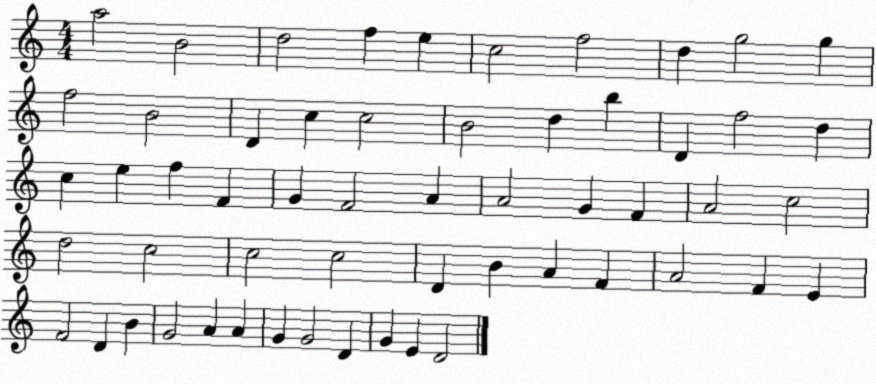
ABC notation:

X:1
T:
M:4/4
L:1/8
K:C
a4 B4 | d4 f2 e2 | c4 f4 | d2 g4 g2 |
f4 B4 | D2 c2 c4 | B4 d2 b2 | D2 f4 d2 |
c2 e2 f2 F2 | G2 F4 A2 | A4 G2 F2 | A4 c4 |
d4 c4 | c4 c4 | D2 B2 A2 F2 | A4 F2 E2 |
F4 D2 B2 | G4 A2 A2 | G2 G4 D2 | G2 E2 D4 |]